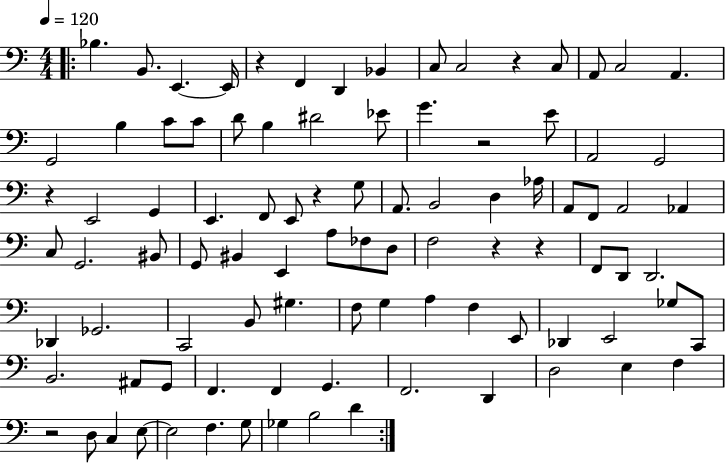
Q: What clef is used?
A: bass